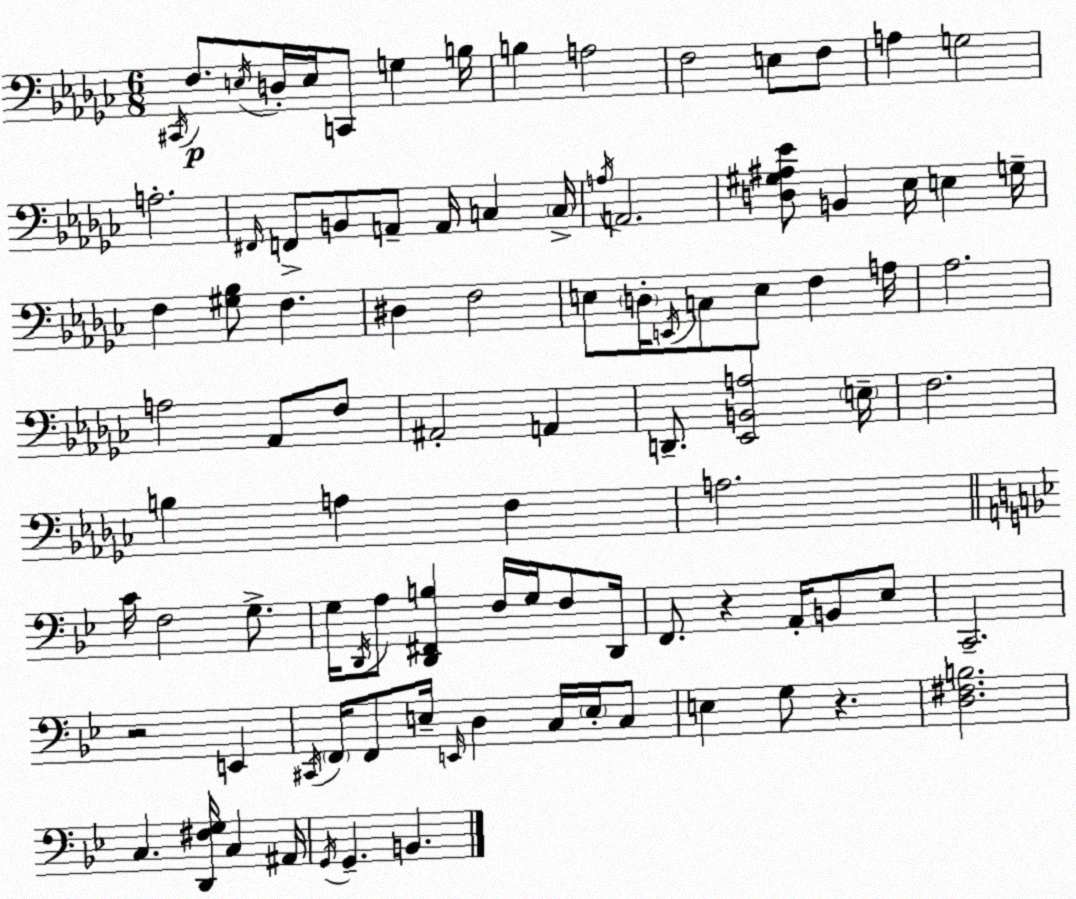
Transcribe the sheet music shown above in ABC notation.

X:1
T:
M:6/8
L:1/8
K:Ebm clef=bass
{/^C,,/2} !p!F,3/2 {/=E,/2} .=D,/2 =E,/2 =C,, =G,2 =B,/2 | =B,2 =A,4 | F,4 =E, F, | =A,2 =G,4 |
.=A,6 | {^F,,/2} !accent!=F,, =B,, !tenuto!=A,, =A,,/2 =C,2 !accent!=C,/2 | {/=A,/2} =A,,6 | [=D,^G,^A,E] =B,,2 E,/2 =E,2 !tenuto!=G,/2 |
F,2 [^G,B,] F,3 | ^D,2 F,4 | =E, .=D,/2 {/=E,,/2} =C, =E, F,2 =A,/2 | A,6 |
=A,4 _A,, F, | .^A,,4 =A,,2 | !tenuto!=D,,3/2 [E,,=B,,=A,]4 !tenuto!=E,/2 | F,6 |
=B,2 =A,2 F,2 | =A,6 ||
K:Bb clef=bass
C/2 F,4 !accent!G,3/2 | G,/2 {/D,,/2} A, [D,,^F,,=B,]2 =F,/2 G,/2 =F, D,,/2 | F,,3/2 z2 .A,,/2 =B,, E, | !tenuto!C,,6 |
z4 =E,,2 | {/^C,,/2} F,,/2 F,, !tenuto!=E,/2 {=E,,/2} D,2 =C,/2 .=E,/2 =C, | =E,2 G, z3 | [D,^F,=B,]6 |
C,3 [D,,^F,G,]/2 C,2 ^A,,/2 | {/G,,/2} !tenuto!G,,3 =B,,3 |]